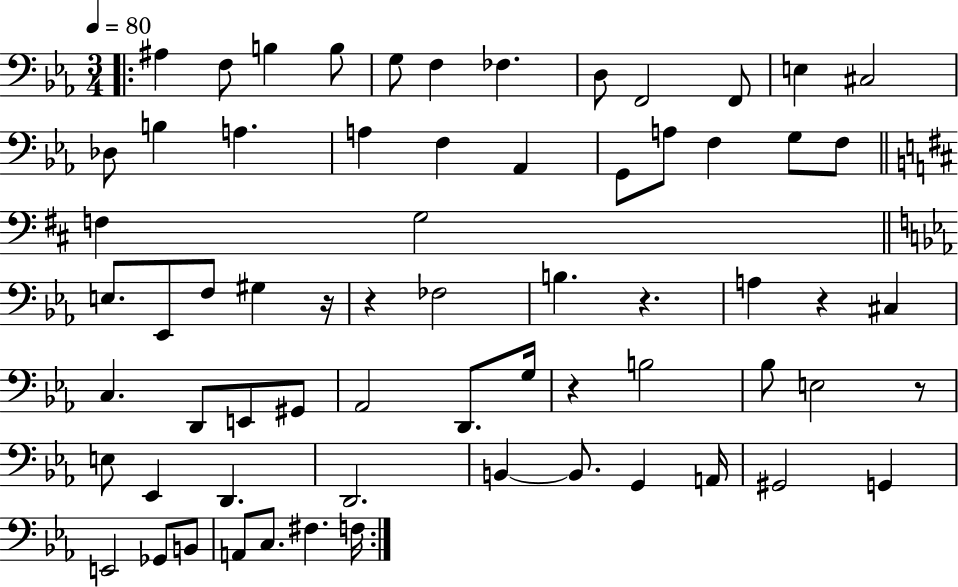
A#3/q F3/e B3/q B3/e G3/e F3/q Fb3/q. D3/e F2/h F2/e E3/q C#3/h Db3/e B3/q A3/q. A3/q F3/q Ab2/q G2/e A3/e F3/q G3/e F3/e F3/q G3/h E3/e. Eb2/e F3/e G#3/q R/s R/q Fb3/h B3/q. R/q. A3/q R/q C#3/q C3/q. D2/e E2/e G#2/e Ab2/h D2/e. G3/s R/q B3/h Bb3/e E3/h R/e E3/e Eb2/q D2/q. D2/h. B2/q B2/e. G2/q A2/s G#2/h G2/q E2/h Gb2/e B2/e A2/e C3/e. F#3/q. F3/s